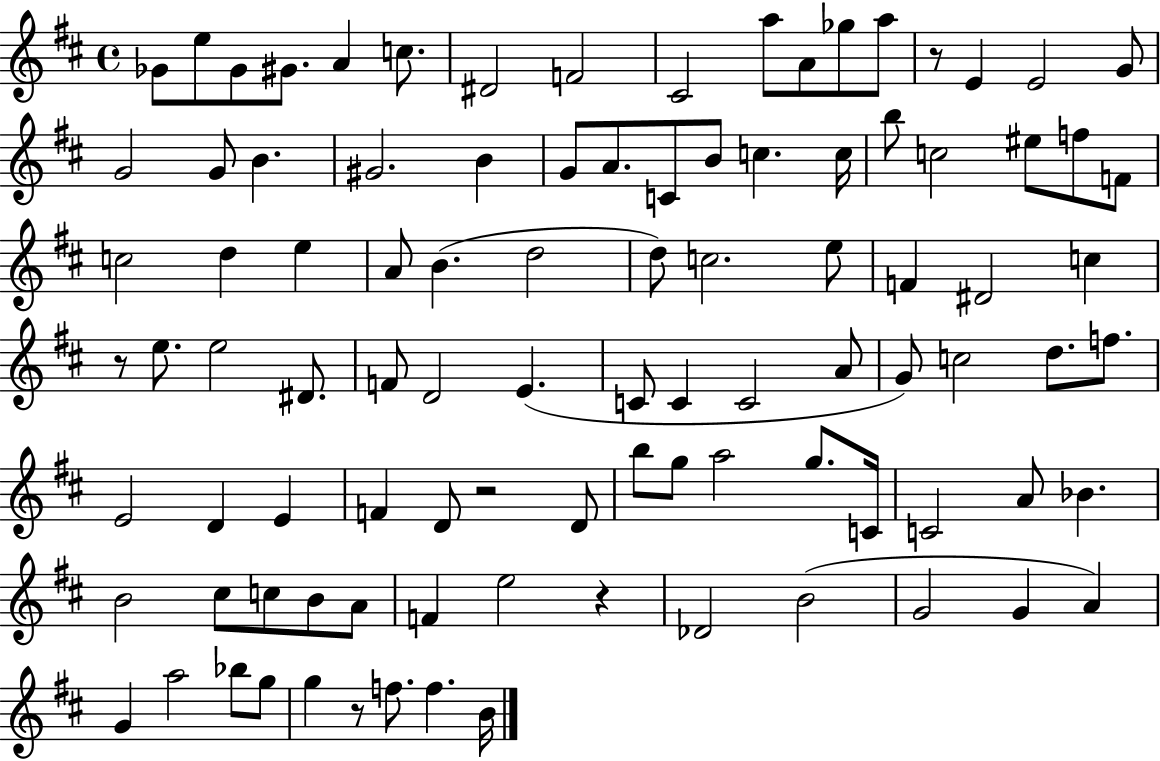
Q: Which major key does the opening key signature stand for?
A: D major